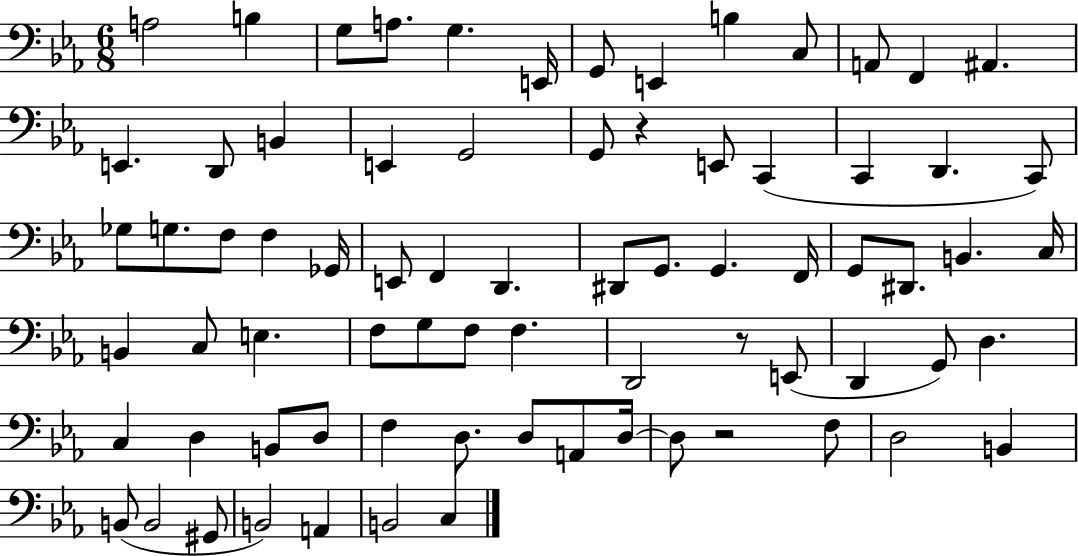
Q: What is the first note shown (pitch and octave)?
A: A3